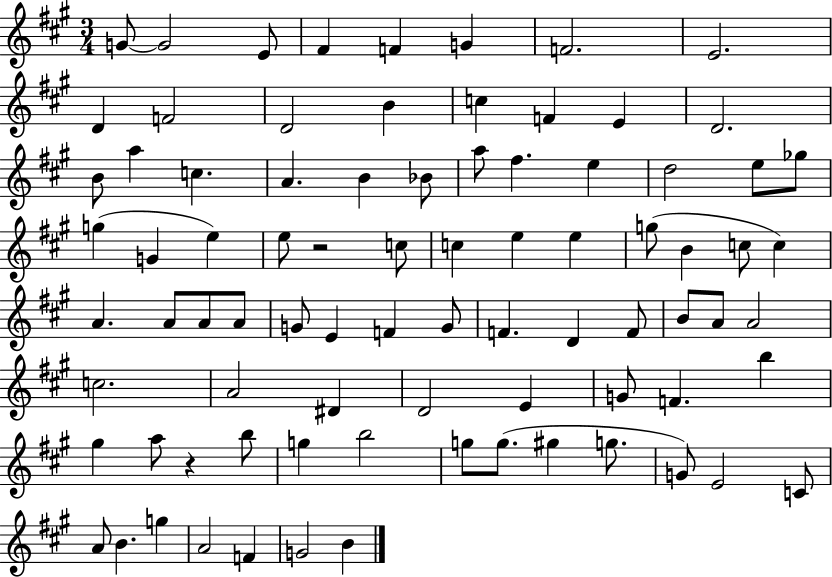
G4/e G4/h E4/e F#4/q F4/q G4/q F4/h. E4/h. D4/q F4/h D4/h B4/q C5/q F4/q E4/q D4/h. B4/e A5/q C5/q. A4/q. B4/q Bb4/e A5/e F#5/q. E5/q D5/h E5/e Gb5/e G5/q G4/q E5/q E5/e R/h C5/e C5/q E5/q E5/q G5/e B4/q C5/e C5/q A4/q. A4/e A4/e A4/e G4/e E4/q F4/q G4/e F4/q. D4/q F4/e B4/e A4/e A4/h C5/h. A4/h D#4/q D4/h E4/q G4/e F4/q. B5/q G#5/q A5/e R/q B5/e G5/q B5/h G5/e G5/e. G#5/q G5/e. G4/e E4/h C4/e A4/e B4/q. G5/q A4/h F4/q G4/h B4/q